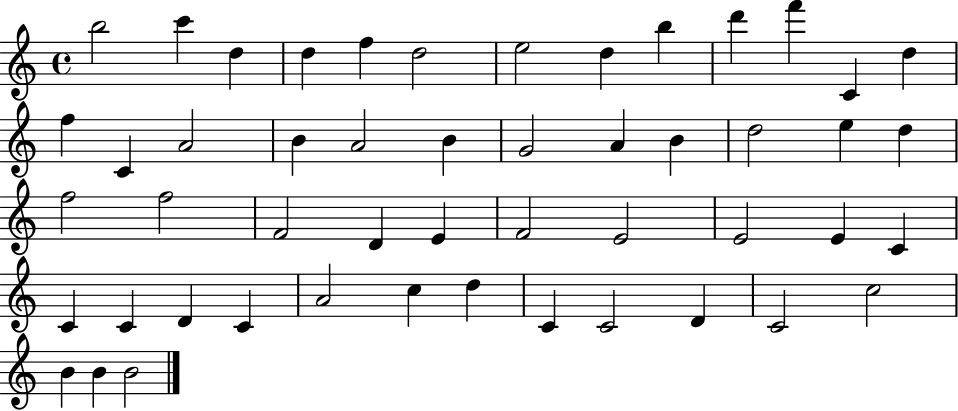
X:1
T:
M:C
L:1/8
K:C
b4 c'2 d2 | d2 f2 d4 | e4 d2 b2 | d'2 f'2 C2 d2 |
f2 C2 A4 | B2 A4 B2 | G4 A2 B2 | d4 e2 d2 |
f4 f4 | F4 D2 E2 | F4 E4 | E4 E2 C2 |
C2 C2 D2 C2 | A4 c2 d2 | C2 C4 D2 | C4 c4 |
B2 B2 B4 |]